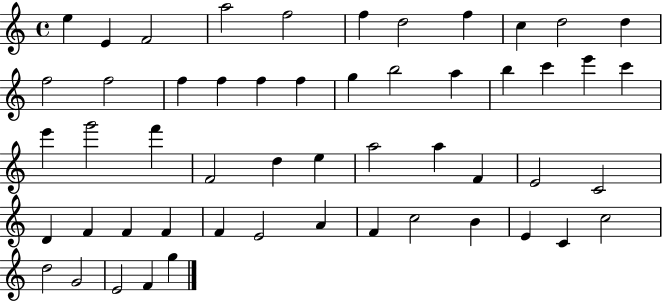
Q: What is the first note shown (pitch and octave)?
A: E5